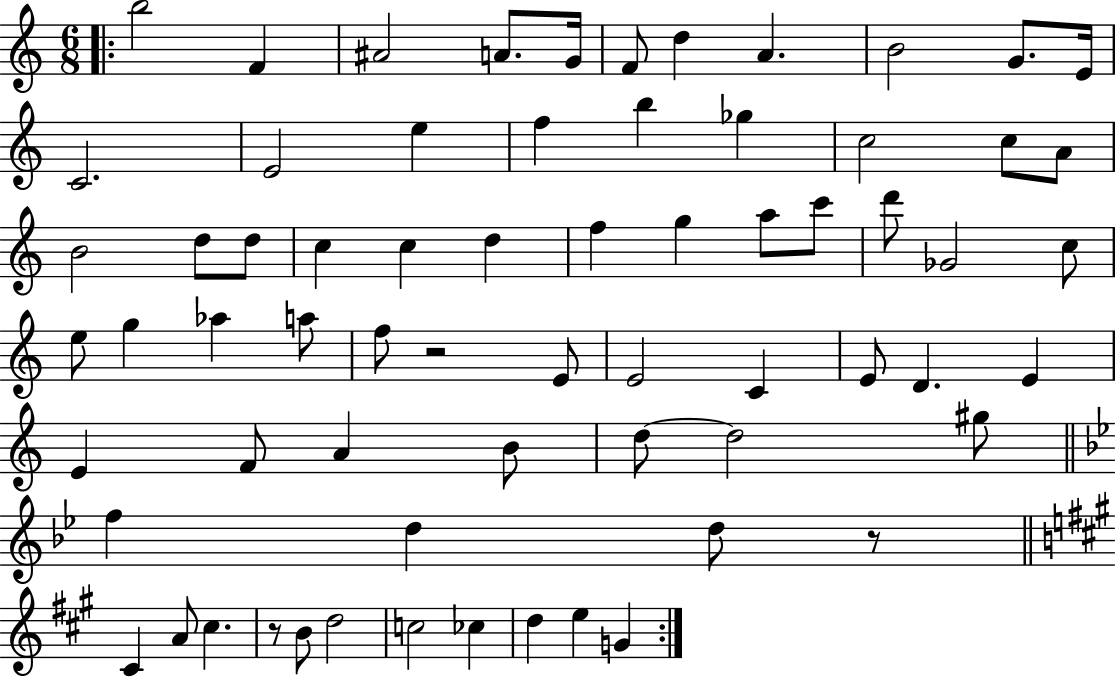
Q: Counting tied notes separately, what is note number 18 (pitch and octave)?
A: C5